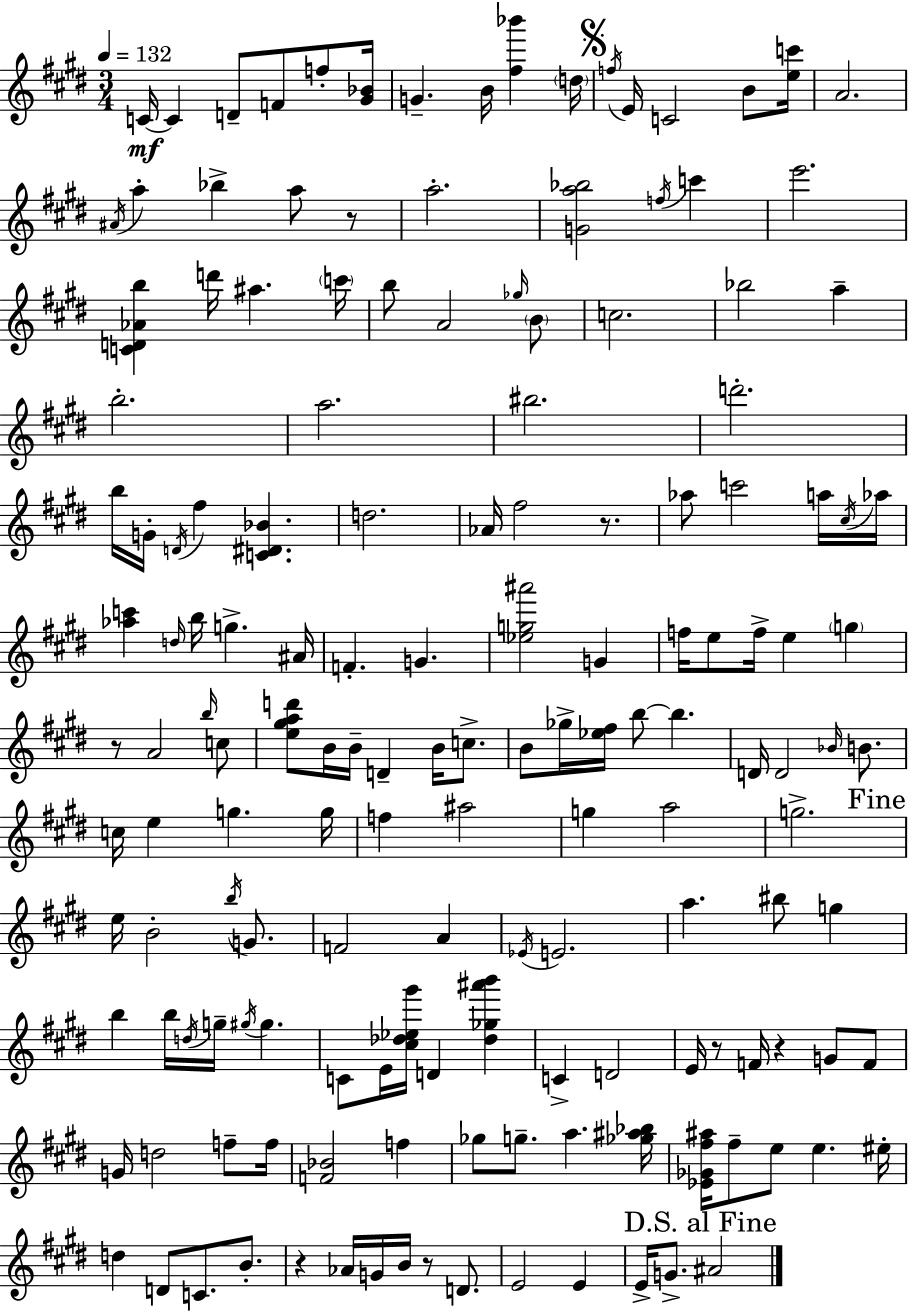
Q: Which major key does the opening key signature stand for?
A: E major